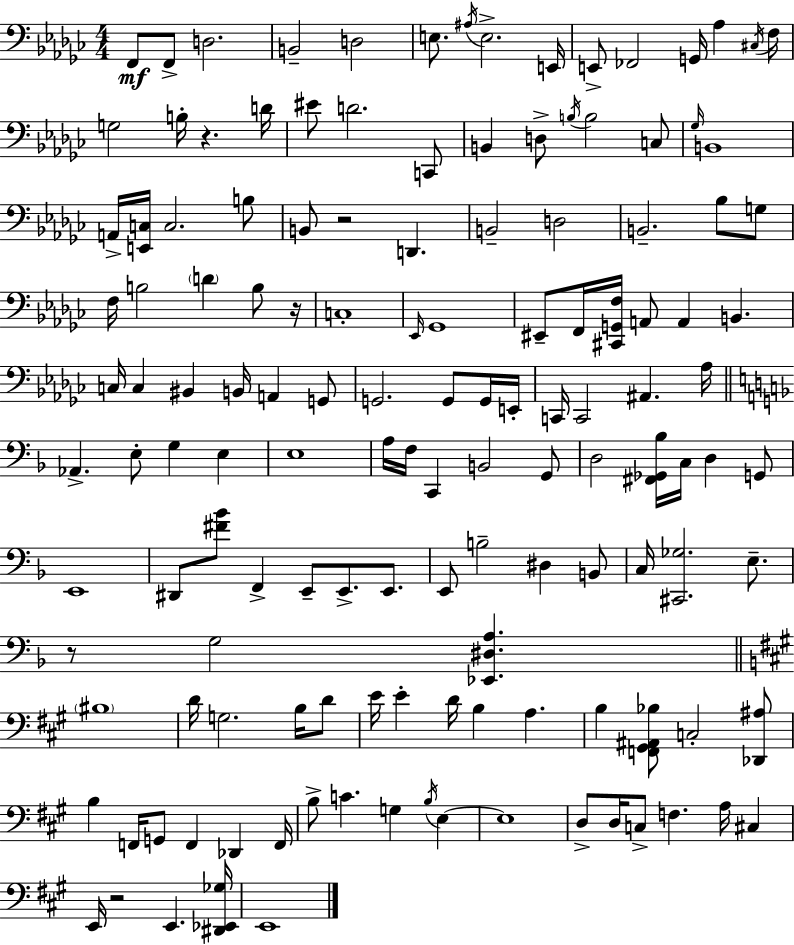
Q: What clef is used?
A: bass